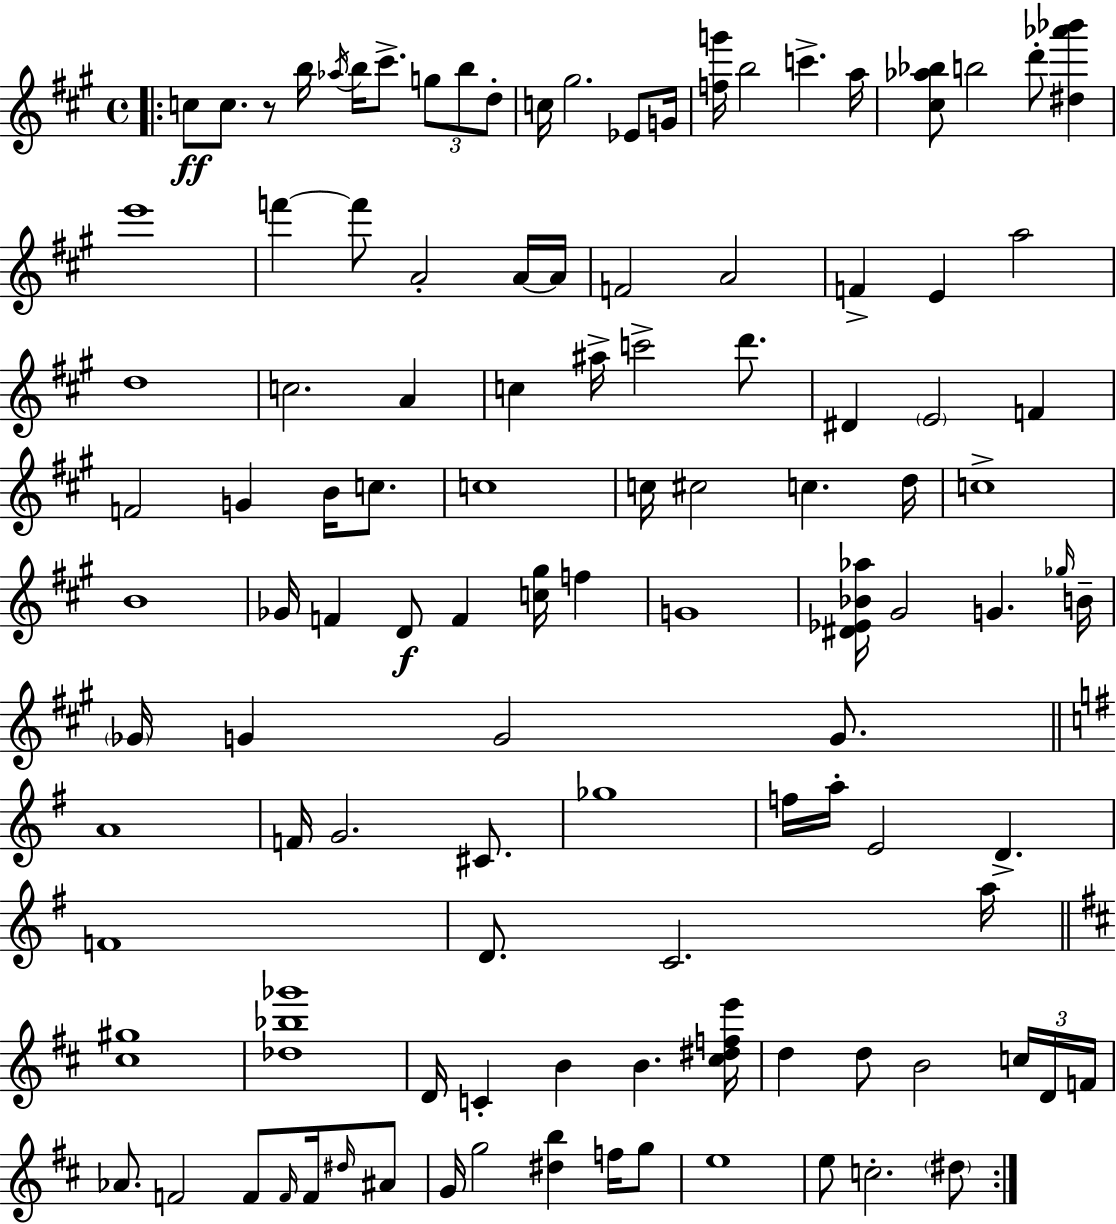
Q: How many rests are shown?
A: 1